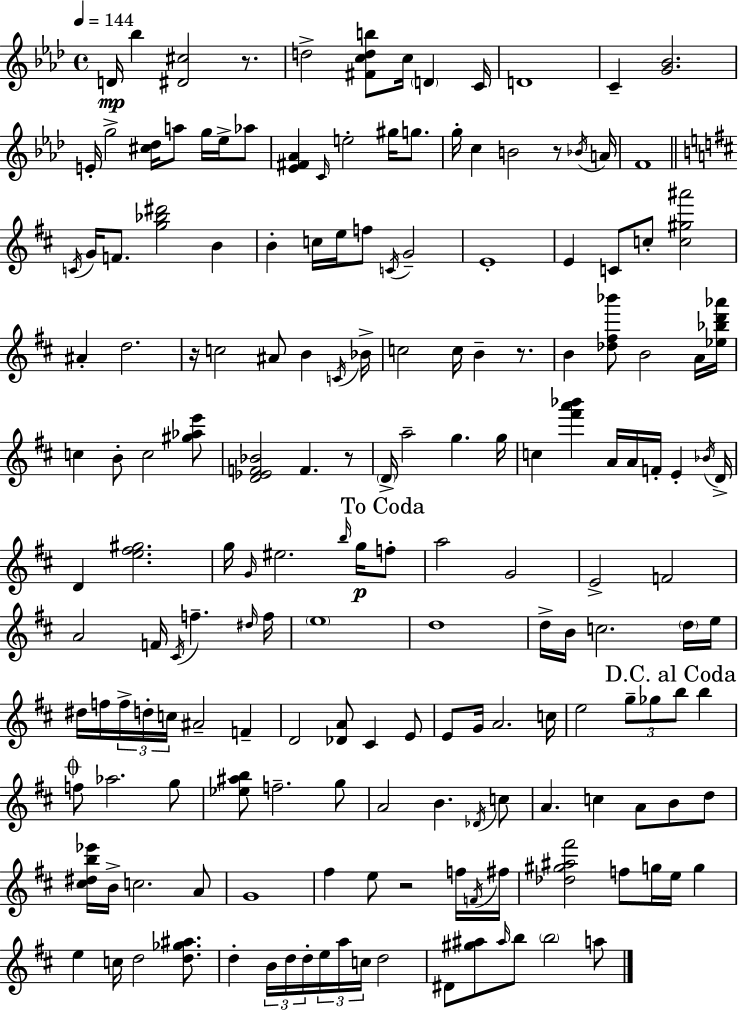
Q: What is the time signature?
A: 4/4